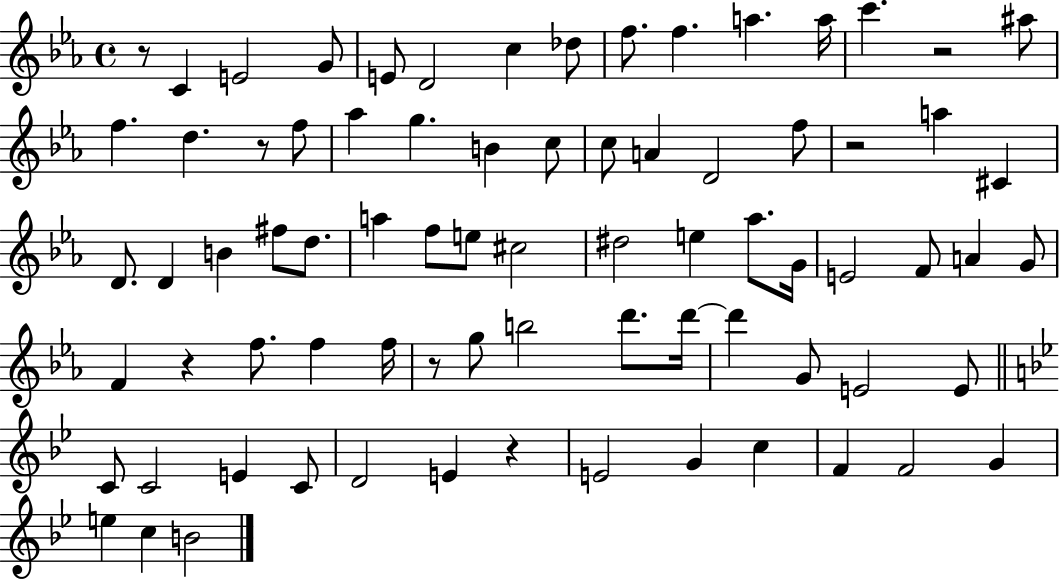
R/e C4/q E4/h G4/e E4/e D4/h C5/q Db5/e F5/e. F5/q. A5/q. A5/s C6/q. R/h A#5/e F5/q. D5/q. R/e F5/e Ab5/q G5/q. B4/q C5/e C5/e A4/q D4/h F5/e R/h A5/q C#4/q D4/e. D4/q B4/q F#5/e D5/e. A5/q F5/e E5/e C#5/h D#5/h E5/q Ab5/e. G4/s E4/h F4/e A4/q G4/e F4/q R/q F5/e. F5/q F5/s R/e G5/e B5/h D6/e. D6/s D6/q G4/e E4/h E4/e C4/e C4/h E4/q C4/e D4/h E4/q R/q E4/h G4/q C5/q F4/q F4/h G4/q E5/q C5/q B4/h